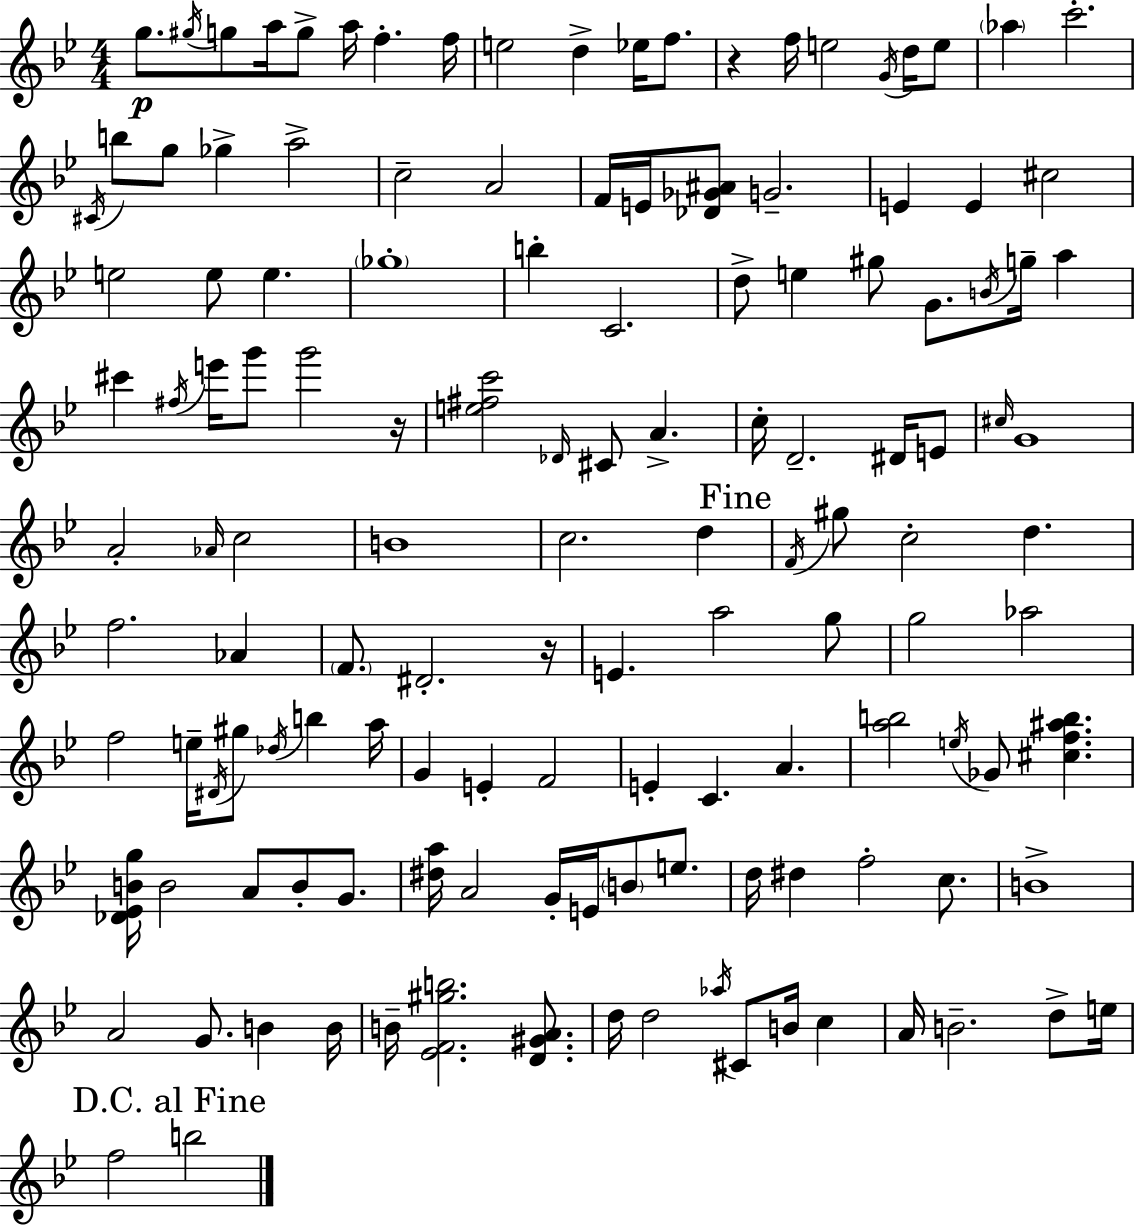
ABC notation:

X:1
T:
M:4/4
L:1/8
K:Gm
!p!g3/2 {/^g/2} =g a/2 !accent!=g a/2 .f3 f/2 | =e4 !accent!d2 _e/2 f3/2 | z2 f/2 =e4 {/G/2} d/2 =e | _a2 .c'6 |
{/^C/2} =b g !accent!_g2 !accent!a4 | !tenuto!c4 A4 | F/2 =E/2 [_D_G^A] !tenuto!=G6 | =E2 =E2 ^c4 |
=e4 =e =e3 | ._g8 | .=b2 C6 | !accent!d =e2 ^g =G3/2 {/=B/2} !tenuto!=g/2 a2 |
^c'2 {/^f/2} =e'/2 g' g'4 z/2 | [=e^fc']4 {_D/2} ^C !accent!A3 | .c/2 !tenuto!D6 ^D/2 =E | {^c/2} G8 |
.A4 {_A/2} c4 | =B8 | c6 d2 "^Fine"| {/F/2} ^g .c4 d3 |
f6 _A2 | F3/2 .^D6 z/2 | =E3 a4 g | g4 _a4 |
f4 !tenuto!=e/2 {/^D/2} ^g {/_d/2} =b2 a/2 | G2 .=E2 F4 | .=E2 C3 A3 | [a=b]4 {/=e/2} _G [^cf^a=b]3 |
[_DE=Bg]/2 =B4 A .=B G3/2 | [^da]/2 A4 .G/2 =E/2 =B =e3/2 | d/2 ^d2 .f4 c3/2 | !accent!=B8 |
A4 G3/2 =B2 =B/2 | !tenuto!=B/2 [EF^g=b]6 [D^GA]3/2 | d/2 d4 {/_a/2} ^C =B/2 =c2 | A/2 !tenuto!=B6 !accent!d =e/2 |
f4 =b4 "^D.C. al Fine"|]